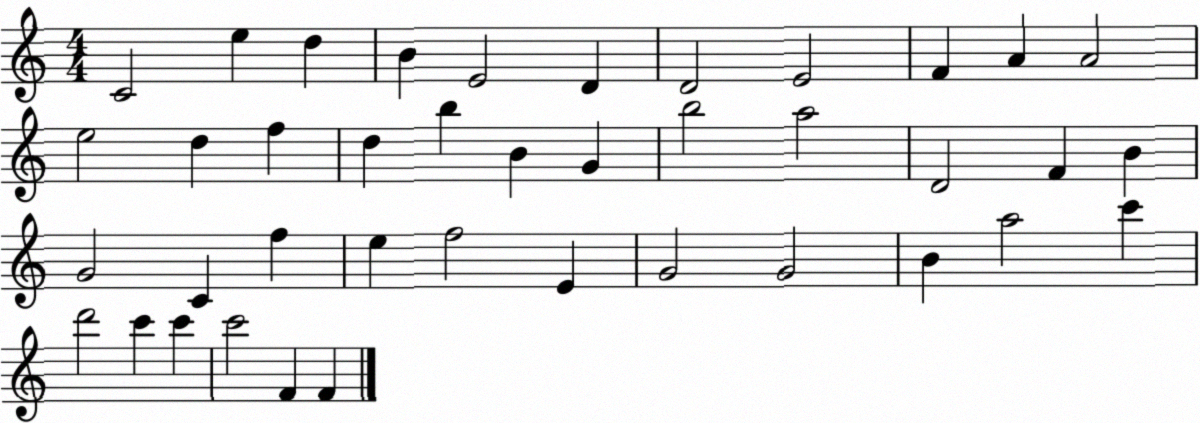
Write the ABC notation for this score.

X:1
T:
M:4/4
L:1/8
K:C
C4 e2 d2 | B2 E4 D2 | D4 E4 | F2 A2 A4 |
e4 d2 f2 | d2 b2 B2 G2 | b4 a4 | D4 F2 B2 |
G4 C2 f2 | e2 f4 E2 | G4 G4 | B2 a4 c'2 |
d'4 c'2 c'2 | c'4 F2 F2 |]